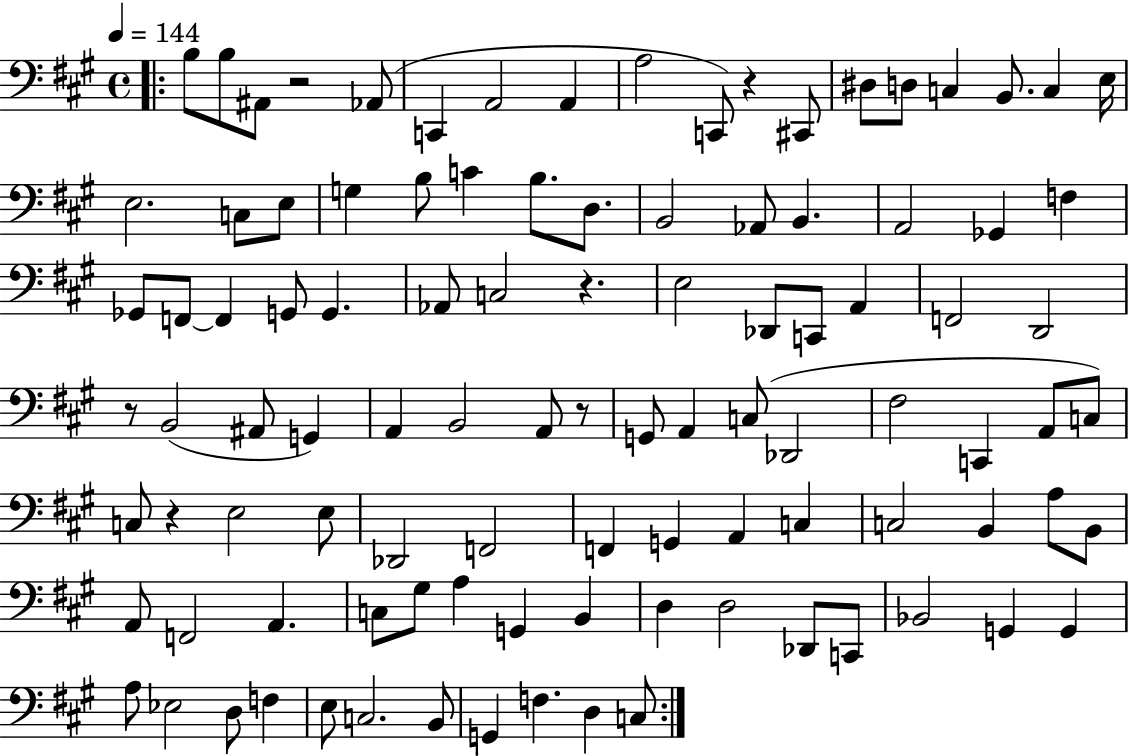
X:1
T:
M:C
L:1/8
Q:1/4=144
K:A clef=bass
|: B, B, ^A,, z4 (_A,, | =C,,2 A,,4 A,,2 | A,4 =C,,) z2 ^C,, | ^D, =D, =C,2 B,,3/2 =C,2 E,/2 |
E,6 =C, E, | =G,2 B, =C2 B,3/2 D,3/2 | B,,4 _A,, B,,3 | A,,4 _G,,2 =F,2 |
_G,, =F,,- =F,,2 =G,, =G,,3 | _A,, =C,4 z3 | E,4 _D,, =C,, A,,2 | =F,,4 D,,4 |
z (B,,4 ^A,, =G,,2) | A,,2 B,,4 A,, z | =G,, A,,2 (=C, _D,,4 | F,4 =C,,2 A,, =C,) |
=C, z2 E,4 E, | _D,,4 =F,,4 | =F,,2 =G,,2 A,,2 =C,2 | =C,4 B,,2 A, B,, |
A,, =F,,4 A,,3 | =C, G, A,2 =G,,2 B,,2 | D,2 D,4 _D,, =C,, | _B,,4 =G,,2 =G,,2 |
A, _E,4 D, =F,2 | E, =C,6 B,, | =G,,2 =F,3 D,2 =C, :|